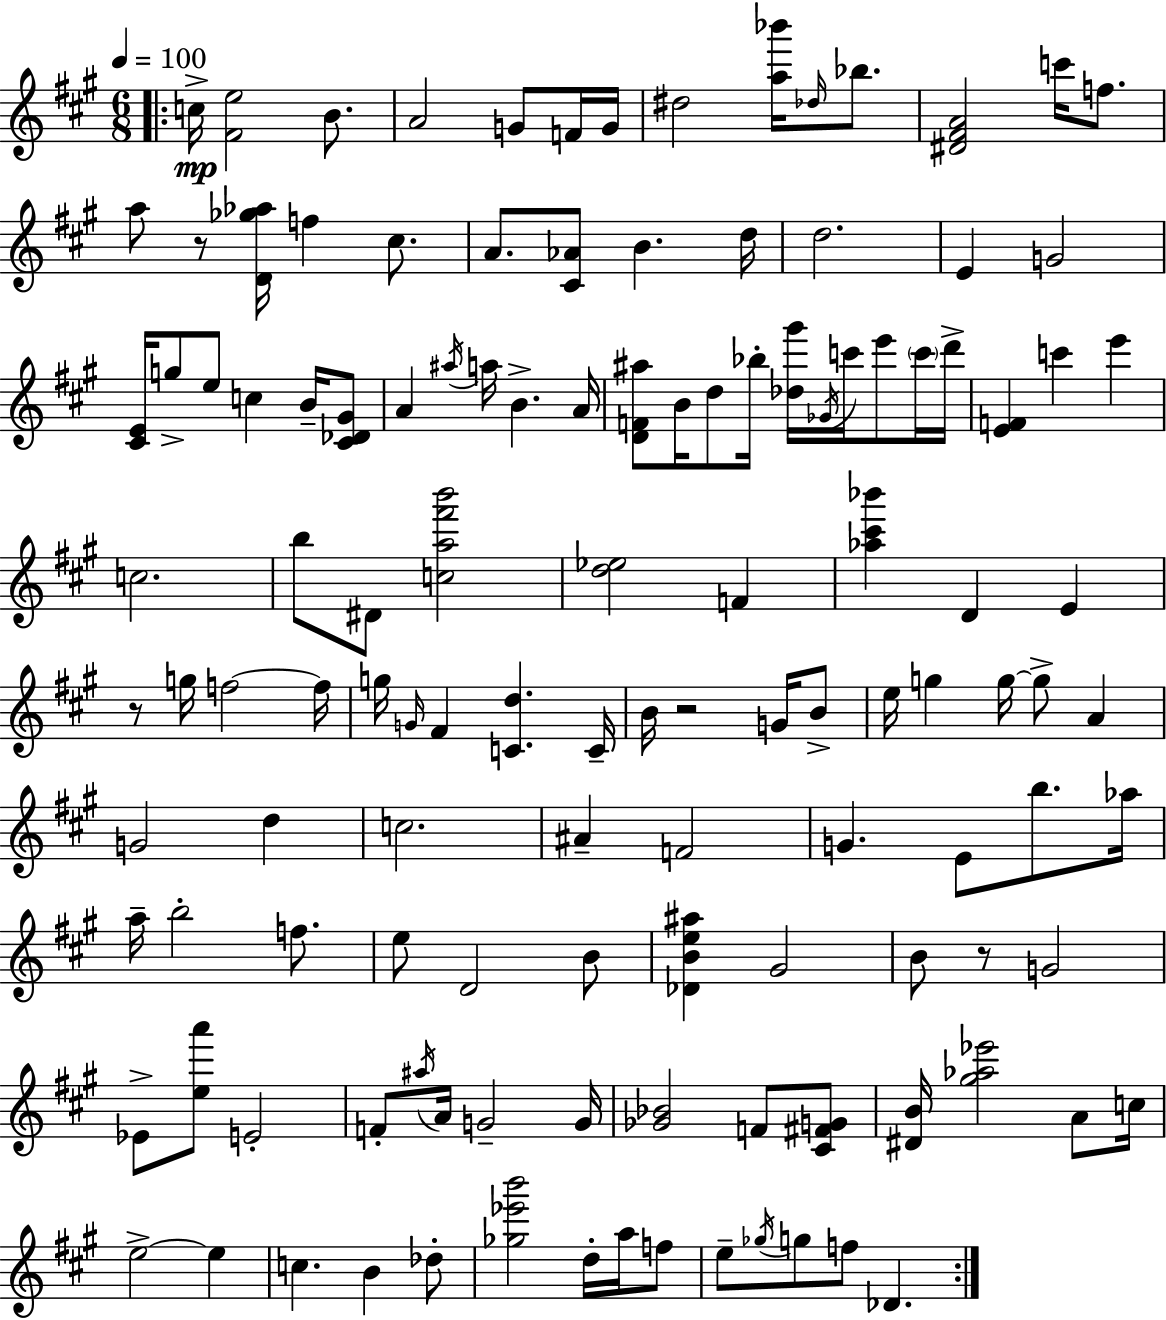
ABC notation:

X:1
T:
M:6/8
L:1/8
Q:1/4=100
K:A
|: !mp!!accent!=c/2 [Fe]4 B3/2 | A4 =G =F/2 =G/2 | ^d4 [a_b']/2 {_d/2} _b3/2 | [^DFA]4 =c'/2 =f3/2 |
a z [D_g_a]/2 =f2 c3/2 | A3/2 [C_A] B3 d/2 | d6 | E2 =G4 |
[CE]/2 !accent!=g e =c2 !tenuto!B/2 [^C_D^G] | A2 {/^a/2} =a/2 !accent!B3 =A/2 | [D=F^a] B/2 d ._b/2 [_dg']/2 {/_G/2} =c'/2 e' =c'/2 !accent!=d'/2 | [E=F]2 =c'2 e'2 |
=c6 | b ^D [=caf'b']4 | [d_e]4 =F2 | [_ac'_b']2 D2 E2 |
z =g/2 =f4- =f/2 | =g/2 {=G/2} F2 [=Cd]3 !tenuto!=C/2 | B/2 z4 =G/2 !accent!B | e/2 =g2 =g/2- !accent!=g A2 |
=G4 d2 | =c6 | !tenuto!^A2 =F4 | =G3 E b3/2 _a/2 |
!tenuto!a/2 .b4 =f3/2 | e D4 B | [_DBe^a]2 G4 | B z =G4 |
!accent!_E [=ea'] .=E4 | .=F {/^a/2} =A/2 !tenuto!=G4 =G/2 | [_G_B]4 =F [C^F=G] | [^DB]/2 [g_a_e']4 =A =c/2 |
!accent!e4- e2 | =c3 B2 ._d | [_g_e'b']4 .d/2 a/2 =f | !tenuto!e {/_g/2} =g =f _D3 :|